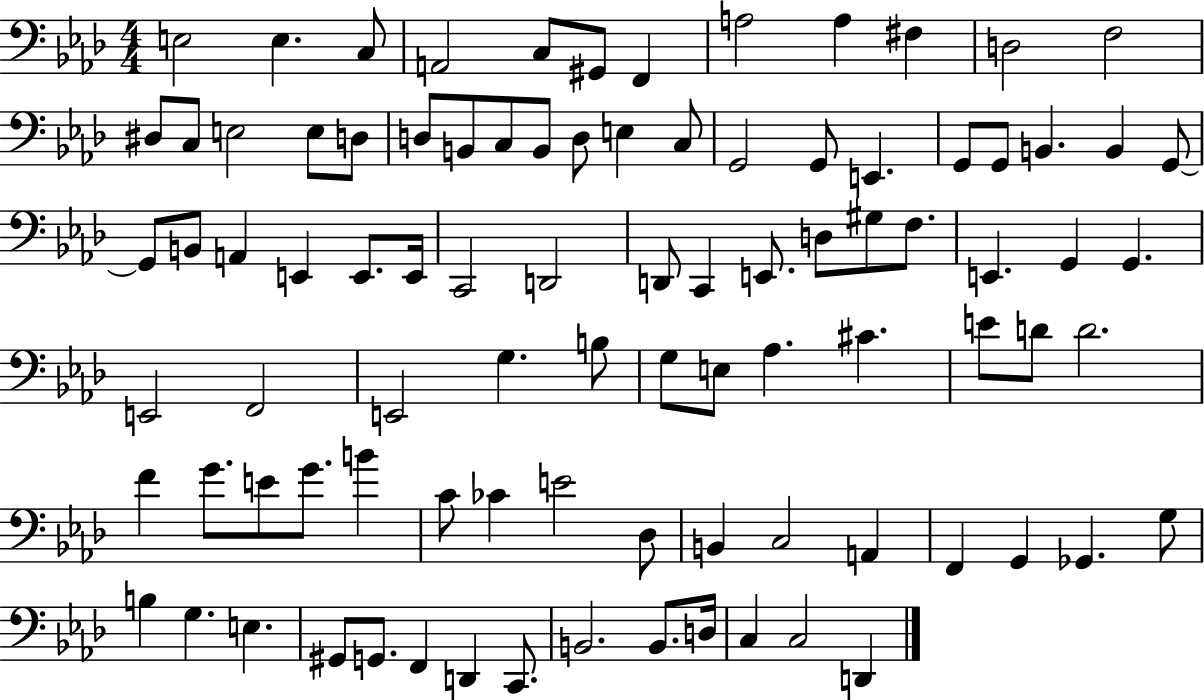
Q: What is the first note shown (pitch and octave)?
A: E3